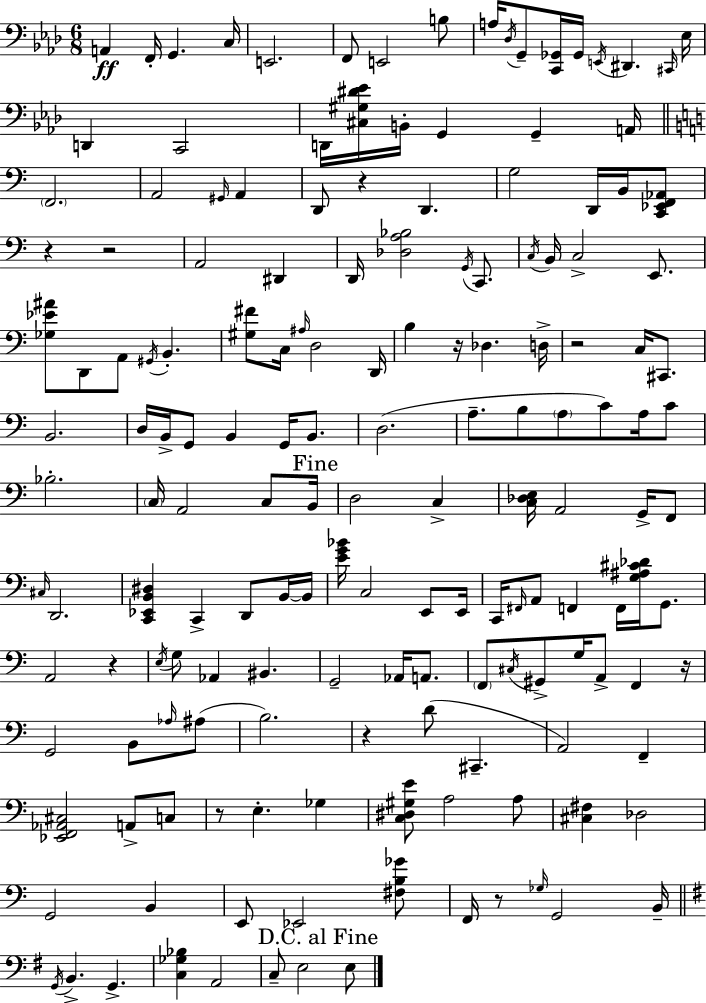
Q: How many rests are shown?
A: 10